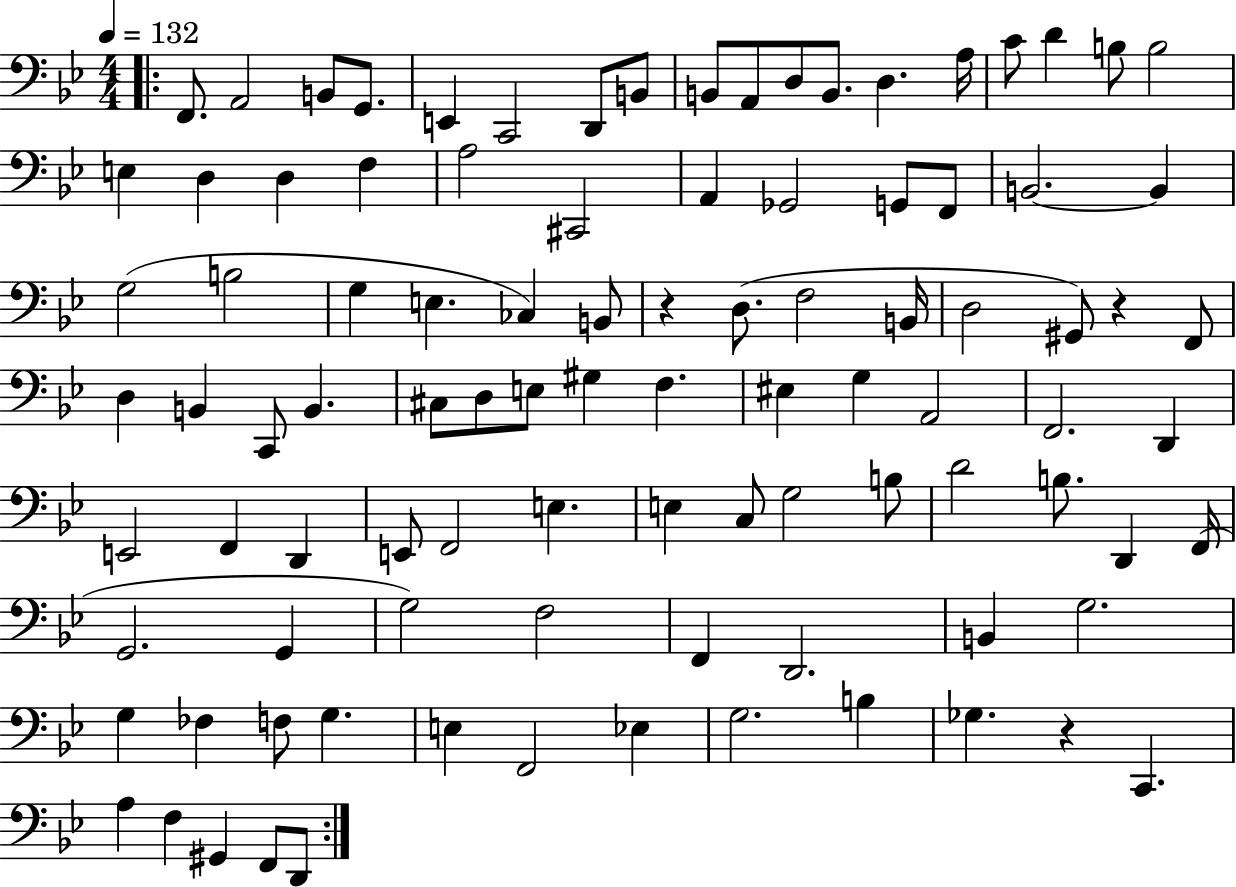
{
  \clef bass
  \numericTimeSignature
  \time 4/4
  \key bes \major
  \tempo 4 = 132
  \repeat volta 2 { \bar ".|:" f,8. a,2 b,8 g,8. | e,4 c,2 d,8 b,8 | b,8 a,8 d8 b,8. d4. a16 | c'8 d'4 b8 b2 | \break e4 d4 d4 f4 | a2 cis,2 | a,4 ges,2 g,8 f,8 | b,2.~ b,4 | \break g2( b2 | g4 e4. ces4) b,8 | r4 d8.( f2 b,16 | d2 gis,8) r4 f,8 | \break d4 b,4 c,8 b,4. | cis8 d8 e8 gis4 f4. | eis4 g4 a,2 | f,2. d,4 | \break e,2 f,4 d,4 | e,8 f,2 e4. | e4 c8 g2 b8 | d'2 b8. d,4 f,16( | \break g,2. g,4 | g2) f2 | f,4 d,2. | b,4 g2. | \break g4 fes4 f8 g4. | e4 f,2 ees4 | g2. b4 | ges4. r4 c,4. | \break a4 f4 gis,4 f,8 d,8 | }
}